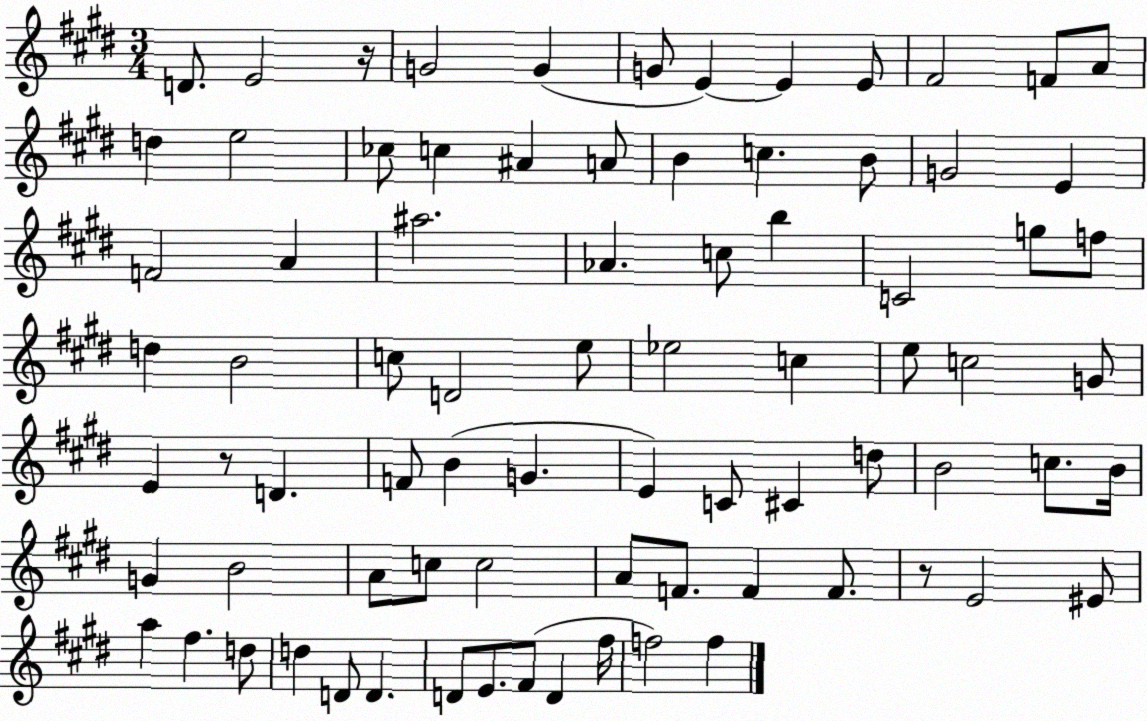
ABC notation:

X:1
T:
M:3/4
L:1/8
K:E
=D3/2 E4 z/2 | =G4 (=G2 | =G E2-) E2 E | F4 =F A |
=d2 e4 | _c =c2 ^A2 =A | B2 =c3 B | =G4 E2 |
=F4 A2 | ^a6 | _A3 =c b2 | =C4 =g =f |
=d2 B4 | =c =D4 e | _e4 =c2 | e =c4 =G |
E2 z =D3 | =F (B2 =G3 | E2) =C ^C2 =d | B4 =c3/2 B/2 |
=G2 B4 | A =c =c4 | A =F3/2 =F2 =F3/2 | z E4 ^E |
a2 f3 =d | =d2 =D =D3 | =D E3/2 (F =D2 f/2 | =f4) =f2 |]